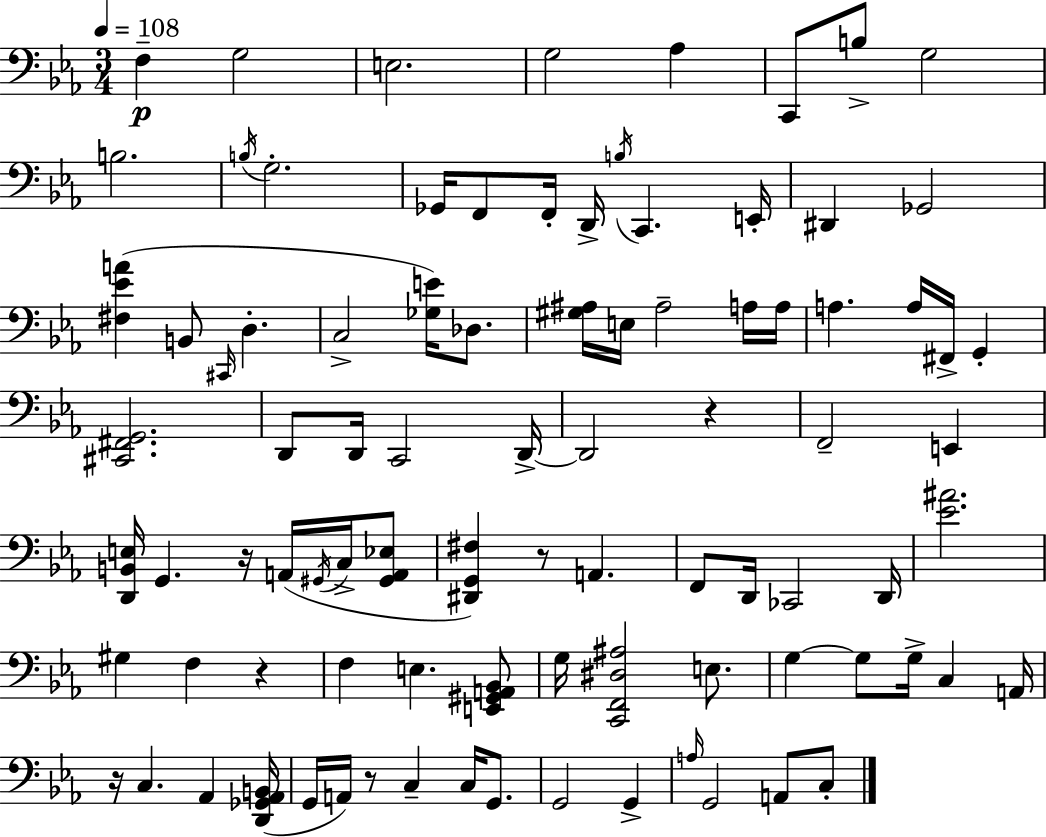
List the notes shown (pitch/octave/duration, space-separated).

F3/q G3/h E3/h. G3/h Ab3/q C2/e B3/e G3/h B3/h. {B3/s} G3/h. Gb2/s F2/e F2/s D2/s {B3/s} C2/q. E2/s D#2/q Gb2/h [F#3,Eb4,A4]/q B2/e {C#2/s} D3/q. C3/h [Gb3,E4]/s Db3/e. [G#3,A#3]/s E3/s A#3/h A3/s A3/s A3/q. A3/s F#2/s G2/q [C#2,F#2,G2]/h. D2/e D2/s C2/h D2/s D2/h R/q F2/h E2/q [D2,B2,E3]/s G2/q. R/s A2/s {G#2/s} C3/s [G#2,A2,Eb3]/e [D#2,G2,F#3]/q R/e A2/q. F2/e D2/s Cb2/h D2/s [Eb4,A#4]/h. G#3/q F3/q R/q F3/q E3/q. [E2,G#2,A2,Bb2]/e G3/s [C2,F2,D#3,A#3]/h E3/e. G3/q G3/e G3/s C3/q A2/s R/s C3/q. Ab2/q [D2,Gb2,Ab2,B2]/s G2/s A2/s R/e C3/q C3/s G2/e. G2/h G2/q {A3/s} G2/h A2/e C3/e